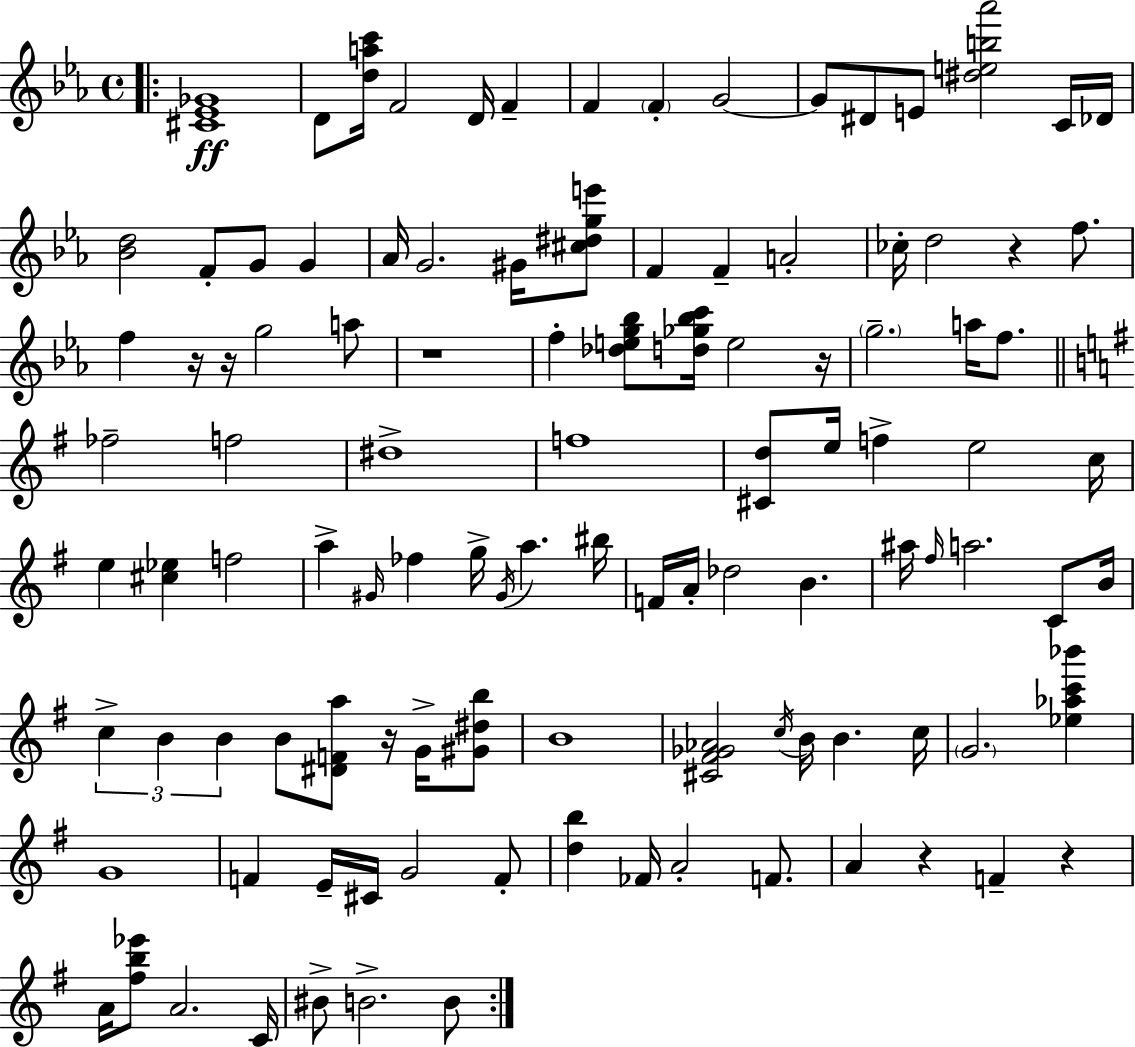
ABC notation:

X:1
T:
M:C
L:1/8
K:Eb
|: !ff![^CE_G]8 | D [d=ac']/2 F4 D/2 !tenuto!F2 | F2 .F2 G4- | G ^D =E [^d=e=ba']4 C/2 _D/2 |
[Bd]4 .F G G2 | A/2 G6 ^G/2 [^c^d=g=e'] | F2 !tenuto!F2 .=A4 | ._c/2 d4 z2 f3/2 |
f2 z/2 z/2 g4 =a | z8 | .f2 [_d=egb] [=d_gbc']/2 =e4 z/2 | !tenuto!g6 =a/2 f3/2 ||
K:Em
!tenuto!_f4 =f4 | !accent!^d8 | =f8 | [^Cd] e/2 !accent!=f2 e4 =c/2 |
e2 [^c_e]2 =f4 | !accent!a2 {^G/2} _f2 !accent!=g/2 {/^G/2} a3 ^b/2 | =F/2 .A/2 _d4 B3 | ^a/2 {f/2} =a6 C B/2 |
(3!accent!c2 B2 B2 B [^D=Fa] z/2 !accent!G/2 [^G^db] | B8 | [^CF_G_A]4 {/=c/2} B/2 B3 =c/2 | G6 [_e_ac'_b']2 |
G8 | =F2 !tenuto!E/2 ^C/2 G4 .=F | [db]2 _F/2 .A4 =F3/2 | A2 z2 !tenuto!=F2 z2 |
A/2 [fb_e'] A6 C/2 | !accent!^B !accent!=B6 =B :|